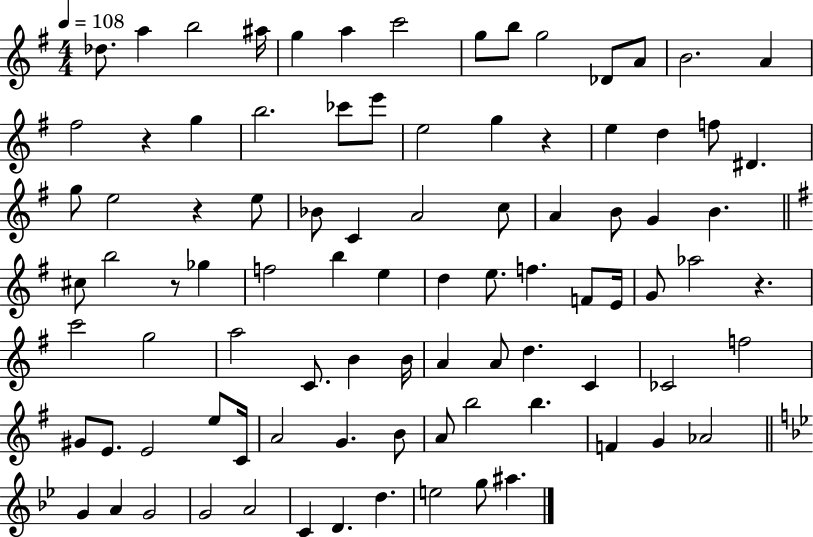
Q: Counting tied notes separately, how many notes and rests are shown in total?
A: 91